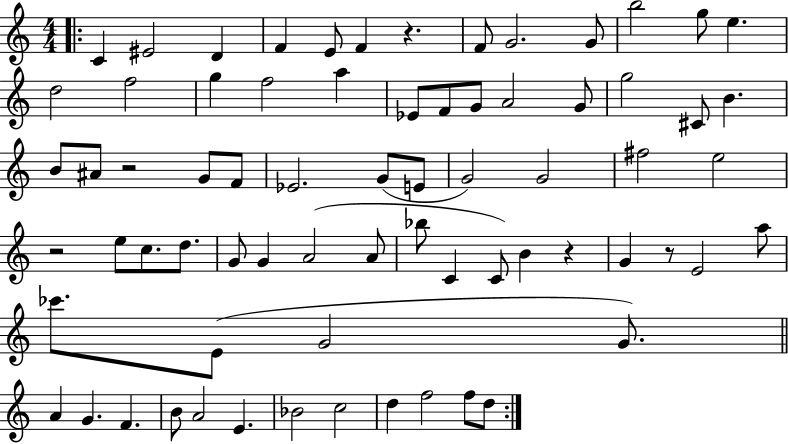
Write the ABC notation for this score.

X:1
T:
M:4/4
L:1/8
K:C
|: C2 ^E4 D2 | F2 E F2 z3 | F G6 G | b4 g e3 |
d4 f4 | g2 f4 a2 | _E F G A4 G | g4 ^C B3 |
B ^A z4 G F | _E6 (G =E | G4) G4 | ^f4 e4 |
z4 e c3/2 d3/2 | G G2 (A4 A | _b C2 C) =B2 z2 | G2 z E4 a |
_c'3/2 (E G4 G3/2) ||
K:Am
A2 G3 F3 | B A4 E3 | _B4 c4 | d2 f4 f d :|